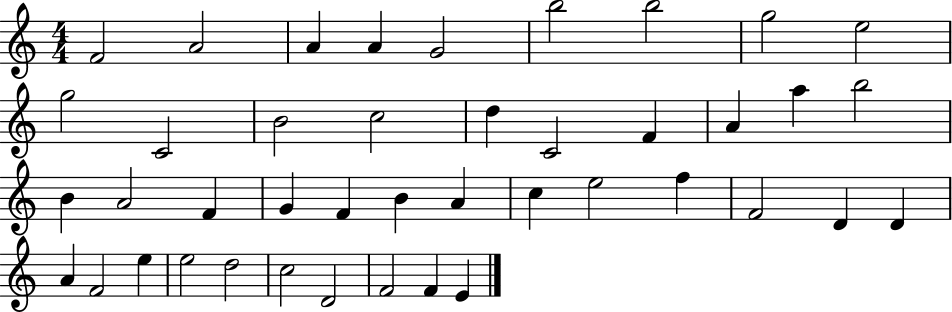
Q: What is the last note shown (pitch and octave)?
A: E4